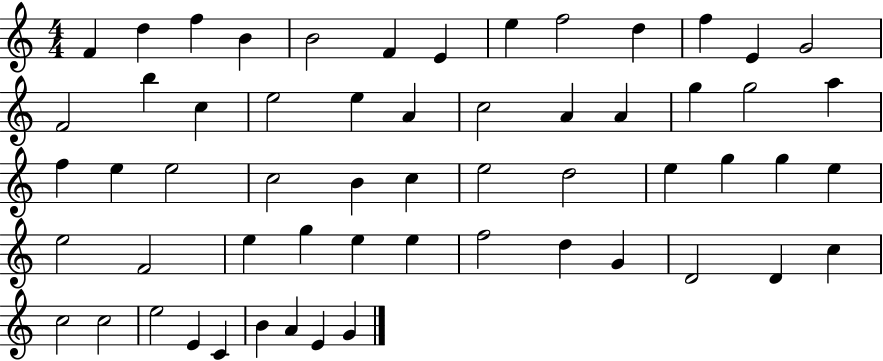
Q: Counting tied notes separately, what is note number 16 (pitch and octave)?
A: C5